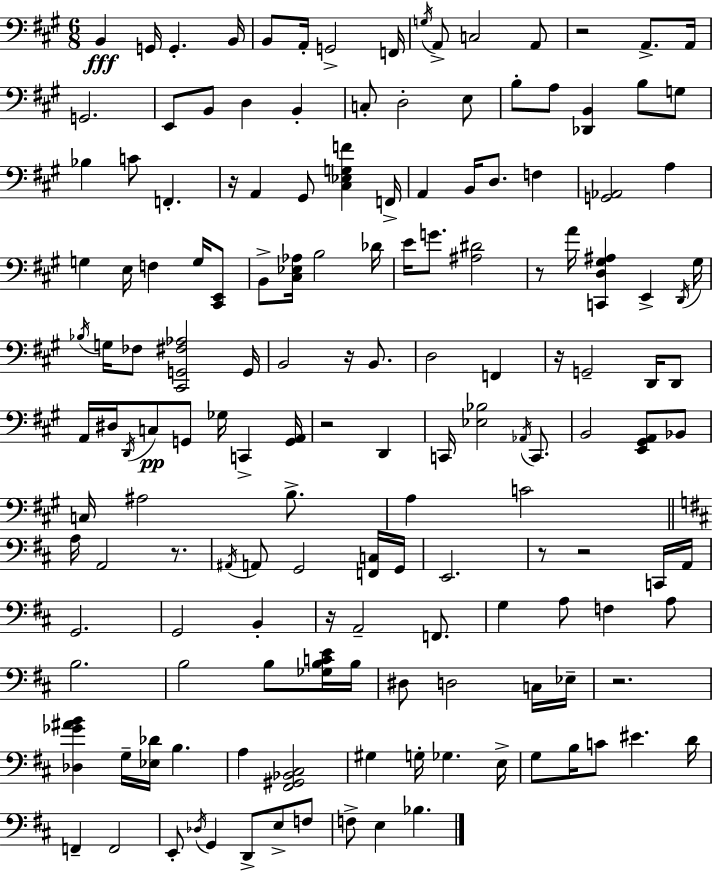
X:1
T:
M:6/8
L:1/8
K:A clef=bass
!fff!B,,2 =G,,/2 .=G,,3 B,,/2 | B,, .A,,/2 !accent!=G,,4 =F,,/2 | {/=G,/2} !accent!A,, =C,4 A,, | z4 !accent!A,,3/2 A,,/2 |
=G,,6 | E,, B,, D,2 .B,,2 | .=C, .D,4 E, | .B, A, [_D,,B,,]2 B, =G, |
_B,2 =C .=F,,3 | z/2 A,,2 G,, [C,_E,=G,=F]2 !accent!=F,,/2 | A,,2 B,,/2 D,3/2 =F,2 | [=G,,_A,,]4 =A,2 |
=G,2 E,/2 =F,2 =G,/2 [C,,E,,] | !accent!B,, [C,_E,_A,]/2 B,4 _D/2 | E/2 =G3/2 [^A,^D]4 | z A/2 [=C,,D,G,^A,]2 !accent!E,,2 {/D,,/2} G,/2 |
{/_B,/2} =G,/2 _F, [C,,=G,,^F,_A,]4 =G,,/2 | B,,4 z/2 B,,3/2 | D,4 =F,,2 | z/2 !tenuto!=G,,4 D,,/2 D,, |
A,,/2 ^D,/2 {/=D,,/2} !pp!=C, =G,, _G,/2 !accent!=C,,2 [=G,,A,,]/2 | z4 D,,2 | =C,,/2 [_E,_B,]4 {/_A,,/2} =C,,3/2 | B,,4 [E,,G,,A,,] _B,, |
=C,/2 ^A,4 !accent!B,3/2 | A,2 =C4 ||
K:Bm clef=bass
A,/2 A,,4 z3/2 | {/^A,,/2} =A,, G,,4 [=F,,=C,]/2 G,,/2 | E,,6 | z z4 =C,,/2 A,,/2 |
G,,6 | G,,4 .B,,2 | z/2 !tenuto!A,,4 =F,,3/2 | G,2 A, =F,2 A, |
B,6 | B,4 B, [_G,B,=CE]/2 B,/2 | ^D, =D,4 =C,/2 !tenuto!_E,/2 | z6 |
[_D,_G^AB]2 !tenuto!=G,/2 [_E,_D]/2 B,3 | A,2 [F,,^G,,_B,,C,]4 | ^G,2 .=G,/2 _G,3 !accent!E,/2 | G, B,/2 =C ^E3 D/2 |
!tenuto!=F,,2 =F,,4 | .E,, {/_D,/2} G,,2 !accent!=D,, !accent!E, =F, | !accent!=F, E,2 _B,3 |]